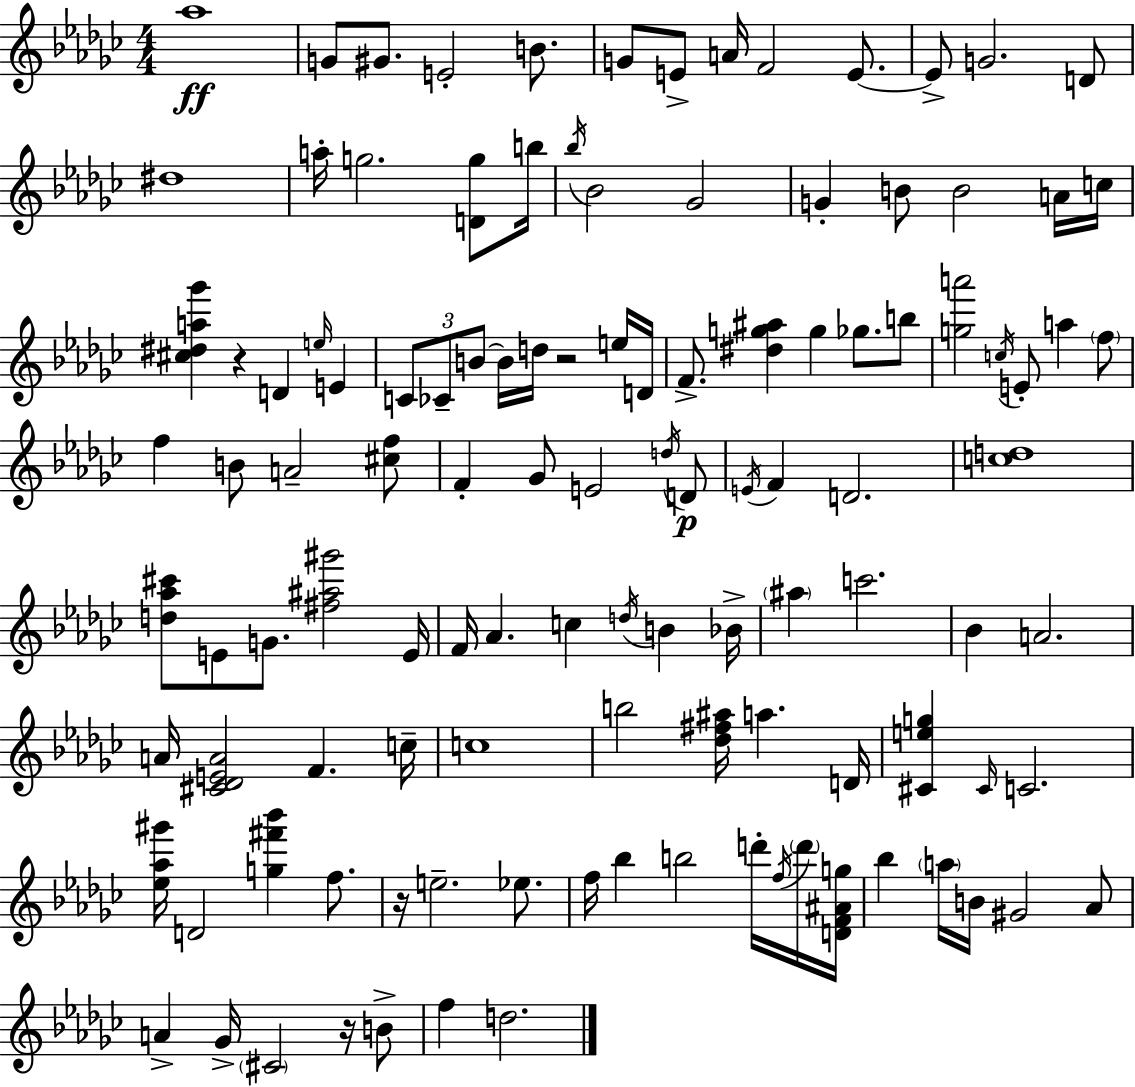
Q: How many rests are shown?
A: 4